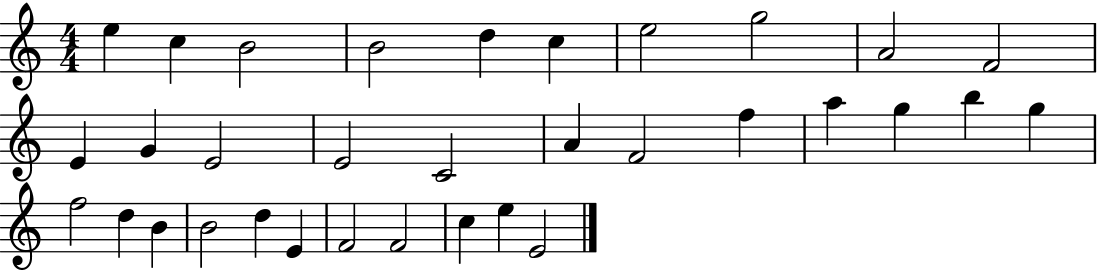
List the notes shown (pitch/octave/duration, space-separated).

E5/q C5/q B4/h B4/h D5/q C5/q E5/h G5/h A4/h F4/h E4/q G4/q E4/h E4/h C4/h A4/q F4/h F5/q A5/q G5/q B5/q G5/q F5/h D5/q B4/q B4/h D5/q E4/q F4/h F4/h C5/q E5/q E4/h